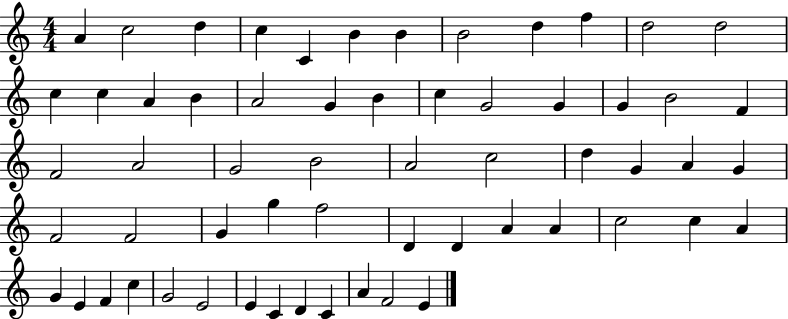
{
  \clef treble
  \numericTimeSignature
  \time 4/4
  \key c \major
  a'4 c''2 d''4 | c''4 c'4 b'4 b'4 | b'2 d''4 f''4 | d''2 d''2 | \break c''4 c''4 a'4 b'4 | a'2 g'4 b'4 | c''4 g'2 g'4 | g'4 b'2 f'4 | \break f'2 a'2 | g'2 b'2 | a'2 c''2 | d''4 g'4 a'4 g'4 | \break f'2 f'2 | g'4 g''4 f''2 | d'4 d'4 a'4 a'4 | c''2 c''4 a'4 | \break g'4 e'4 f'4 c''4 | g'2 e'2 | e'4 c'4 d'4 c'4 | a'4 f'2 e'4 | \break \bar "|."
}